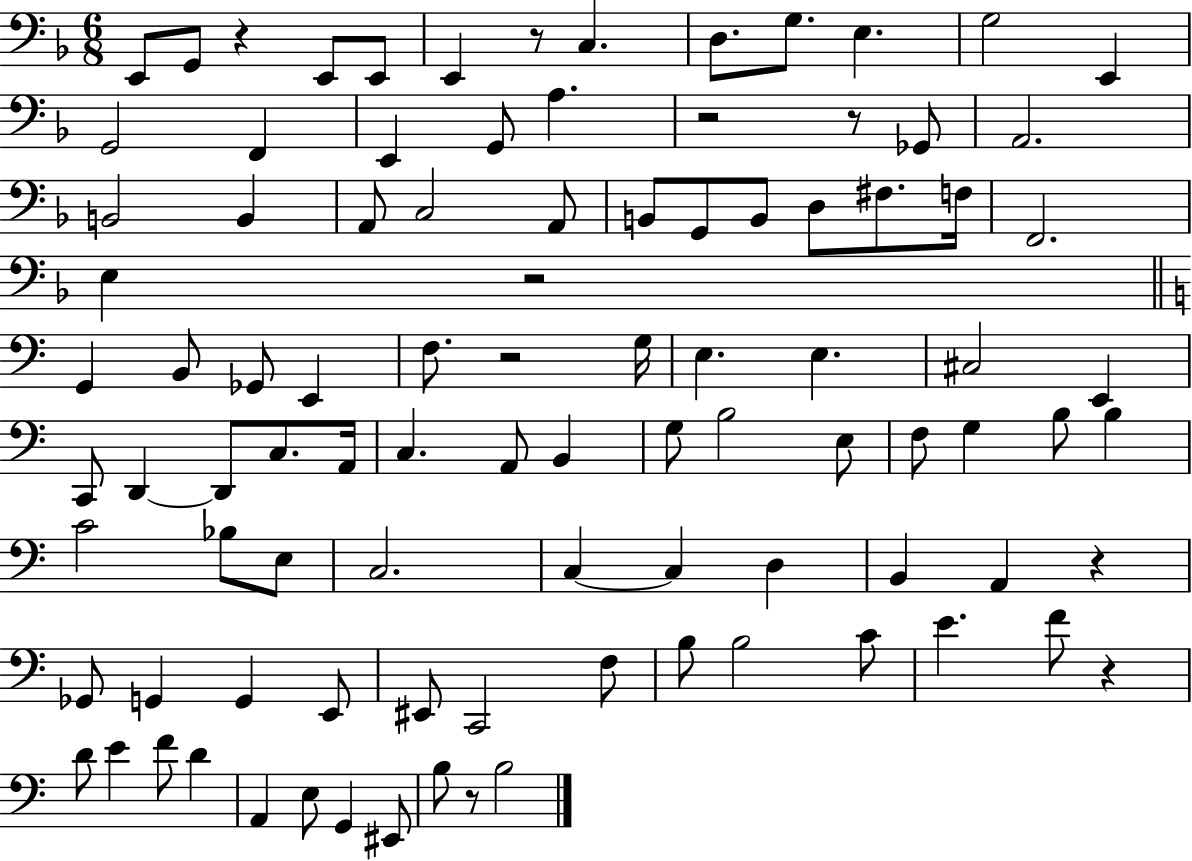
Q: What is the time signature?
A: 6/8